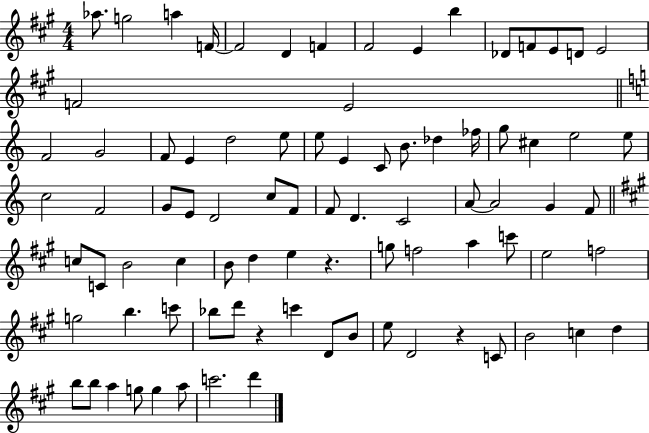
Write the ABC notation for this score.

X:1
T:
M:4/4
L:1/8
K:A
_a3/2 =g4 =a2 =F/2- | =F4 D2 =F2 | F4 E2 b2 | _D =F E =D E4 |
=F4 E4 ||
K:C
F4 G4 | F E2 d4 e | e E2 C B3/2 _d2 _f/2 | g ^c2 e4 e |
c4 F4 | G E D4 c F | F D3 C4 | A- A4 G2 F ||
K:A
=c =C B4 =c2 | B d2 e2 z3 | =g =f4 a2 =c' | e4 =f4 |
=g4 b3 =c' | _b d' z2 =c'2 D =B | e D4 z2 =C | B4 =c2 d2 |
b b a2 =g =g2 a | =c'6 d'2 |]